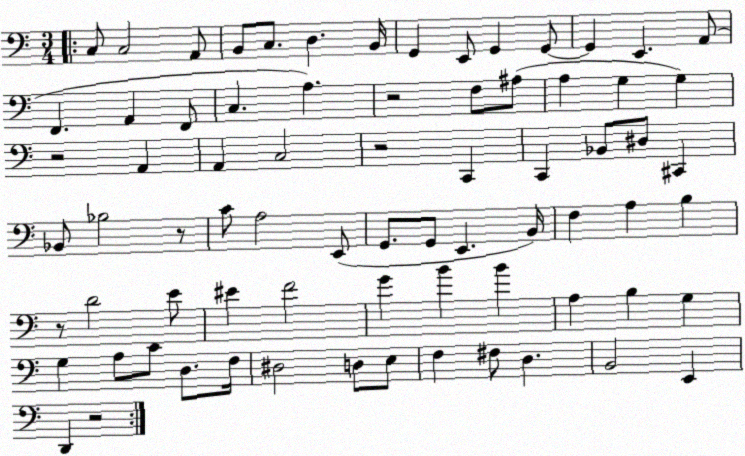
X:1
T:
M:3/4
L:1/8
K:C clef=bass
|: C, C,4 A,, | B,, C,3/2 D,3 B,,/2 | G,,2 E,, G,,2 G,,- | G,,2 E,,3 (A,, |
F,,3 A,,2 F,, | C,3 A,3) | z4 F, (^A, | A,2 G,2 G,2) |
z4 A,,2 | A,,2 C,4 | z4 C,,2 | C,,2 _B,, ^D, ^C,,2 |
_B,, _B,4 z | C A,4 (E,, | G,,3/2 G,, E,,3 B,,/2) | F,2 A,2 B,2 |
z D4 E | ^E2 F4 | G2 B2 B2 | A,2 B,2 G,2 |
G,2 A, C D,3/2 F,/2 | ^D,4 =D, E, | F,2 ^F, D,3 | B,,4 E,,2 |
D,,2 z4 :|